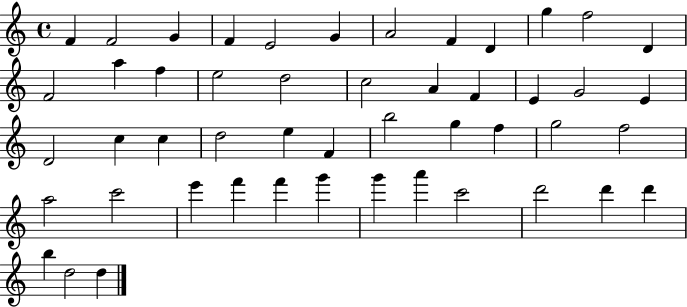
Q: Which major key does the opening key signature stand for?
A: C major